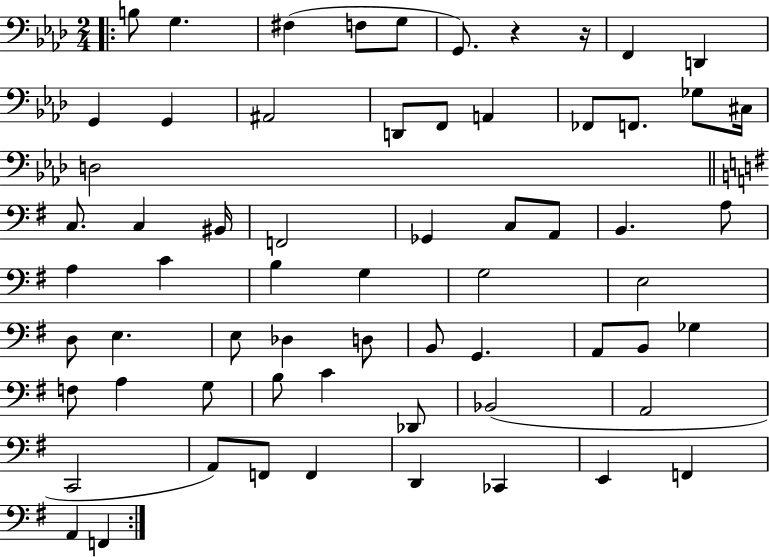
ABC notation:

X:1
T:
M:2/4
L:1/8
K:Ab clef=bass
|: =B, G,3 | (^F,2 =F, G, | G,,3/2) z2 z/2 | F,,2 =D,,2 |
G,,2 G,,2 | ^A,,4 | =D,, F,, =A,,2 | _F,, =F,,3/2 _G, ^C,/2 |
=D,4 ||
K:Em clef=bass
C,3/2 C,2 ^B,,/2 | =F,,4 | _G,,2 C, A,, | B,,3 A, |
A,2 C2 | B,2 G,2 | G,4 | E,4 |
D, E,3 | E, _D,2 =D, | B,, G,,3 | A,, B,, _G,2 |
=F, A,2 G, | B, C2 _D,, | (_B,,4 | A,,4 |
C,,4 | A,,) =F,, =F,,2 | D,,2 _C,,2 | E,,2 =F,,2 |
A,,2 =F,,2 :|